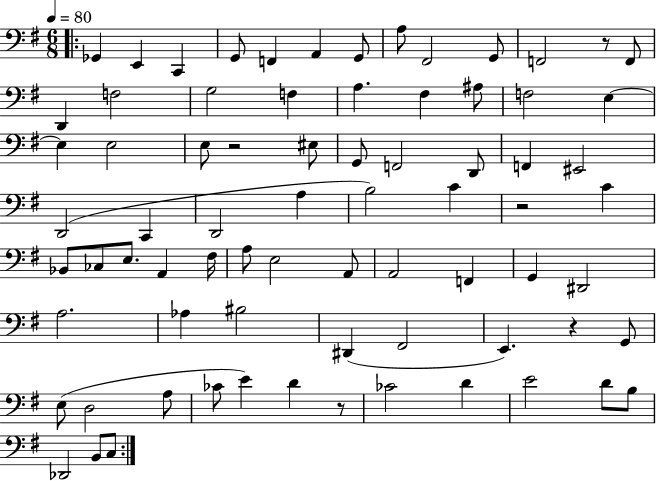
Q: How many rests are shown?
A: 5